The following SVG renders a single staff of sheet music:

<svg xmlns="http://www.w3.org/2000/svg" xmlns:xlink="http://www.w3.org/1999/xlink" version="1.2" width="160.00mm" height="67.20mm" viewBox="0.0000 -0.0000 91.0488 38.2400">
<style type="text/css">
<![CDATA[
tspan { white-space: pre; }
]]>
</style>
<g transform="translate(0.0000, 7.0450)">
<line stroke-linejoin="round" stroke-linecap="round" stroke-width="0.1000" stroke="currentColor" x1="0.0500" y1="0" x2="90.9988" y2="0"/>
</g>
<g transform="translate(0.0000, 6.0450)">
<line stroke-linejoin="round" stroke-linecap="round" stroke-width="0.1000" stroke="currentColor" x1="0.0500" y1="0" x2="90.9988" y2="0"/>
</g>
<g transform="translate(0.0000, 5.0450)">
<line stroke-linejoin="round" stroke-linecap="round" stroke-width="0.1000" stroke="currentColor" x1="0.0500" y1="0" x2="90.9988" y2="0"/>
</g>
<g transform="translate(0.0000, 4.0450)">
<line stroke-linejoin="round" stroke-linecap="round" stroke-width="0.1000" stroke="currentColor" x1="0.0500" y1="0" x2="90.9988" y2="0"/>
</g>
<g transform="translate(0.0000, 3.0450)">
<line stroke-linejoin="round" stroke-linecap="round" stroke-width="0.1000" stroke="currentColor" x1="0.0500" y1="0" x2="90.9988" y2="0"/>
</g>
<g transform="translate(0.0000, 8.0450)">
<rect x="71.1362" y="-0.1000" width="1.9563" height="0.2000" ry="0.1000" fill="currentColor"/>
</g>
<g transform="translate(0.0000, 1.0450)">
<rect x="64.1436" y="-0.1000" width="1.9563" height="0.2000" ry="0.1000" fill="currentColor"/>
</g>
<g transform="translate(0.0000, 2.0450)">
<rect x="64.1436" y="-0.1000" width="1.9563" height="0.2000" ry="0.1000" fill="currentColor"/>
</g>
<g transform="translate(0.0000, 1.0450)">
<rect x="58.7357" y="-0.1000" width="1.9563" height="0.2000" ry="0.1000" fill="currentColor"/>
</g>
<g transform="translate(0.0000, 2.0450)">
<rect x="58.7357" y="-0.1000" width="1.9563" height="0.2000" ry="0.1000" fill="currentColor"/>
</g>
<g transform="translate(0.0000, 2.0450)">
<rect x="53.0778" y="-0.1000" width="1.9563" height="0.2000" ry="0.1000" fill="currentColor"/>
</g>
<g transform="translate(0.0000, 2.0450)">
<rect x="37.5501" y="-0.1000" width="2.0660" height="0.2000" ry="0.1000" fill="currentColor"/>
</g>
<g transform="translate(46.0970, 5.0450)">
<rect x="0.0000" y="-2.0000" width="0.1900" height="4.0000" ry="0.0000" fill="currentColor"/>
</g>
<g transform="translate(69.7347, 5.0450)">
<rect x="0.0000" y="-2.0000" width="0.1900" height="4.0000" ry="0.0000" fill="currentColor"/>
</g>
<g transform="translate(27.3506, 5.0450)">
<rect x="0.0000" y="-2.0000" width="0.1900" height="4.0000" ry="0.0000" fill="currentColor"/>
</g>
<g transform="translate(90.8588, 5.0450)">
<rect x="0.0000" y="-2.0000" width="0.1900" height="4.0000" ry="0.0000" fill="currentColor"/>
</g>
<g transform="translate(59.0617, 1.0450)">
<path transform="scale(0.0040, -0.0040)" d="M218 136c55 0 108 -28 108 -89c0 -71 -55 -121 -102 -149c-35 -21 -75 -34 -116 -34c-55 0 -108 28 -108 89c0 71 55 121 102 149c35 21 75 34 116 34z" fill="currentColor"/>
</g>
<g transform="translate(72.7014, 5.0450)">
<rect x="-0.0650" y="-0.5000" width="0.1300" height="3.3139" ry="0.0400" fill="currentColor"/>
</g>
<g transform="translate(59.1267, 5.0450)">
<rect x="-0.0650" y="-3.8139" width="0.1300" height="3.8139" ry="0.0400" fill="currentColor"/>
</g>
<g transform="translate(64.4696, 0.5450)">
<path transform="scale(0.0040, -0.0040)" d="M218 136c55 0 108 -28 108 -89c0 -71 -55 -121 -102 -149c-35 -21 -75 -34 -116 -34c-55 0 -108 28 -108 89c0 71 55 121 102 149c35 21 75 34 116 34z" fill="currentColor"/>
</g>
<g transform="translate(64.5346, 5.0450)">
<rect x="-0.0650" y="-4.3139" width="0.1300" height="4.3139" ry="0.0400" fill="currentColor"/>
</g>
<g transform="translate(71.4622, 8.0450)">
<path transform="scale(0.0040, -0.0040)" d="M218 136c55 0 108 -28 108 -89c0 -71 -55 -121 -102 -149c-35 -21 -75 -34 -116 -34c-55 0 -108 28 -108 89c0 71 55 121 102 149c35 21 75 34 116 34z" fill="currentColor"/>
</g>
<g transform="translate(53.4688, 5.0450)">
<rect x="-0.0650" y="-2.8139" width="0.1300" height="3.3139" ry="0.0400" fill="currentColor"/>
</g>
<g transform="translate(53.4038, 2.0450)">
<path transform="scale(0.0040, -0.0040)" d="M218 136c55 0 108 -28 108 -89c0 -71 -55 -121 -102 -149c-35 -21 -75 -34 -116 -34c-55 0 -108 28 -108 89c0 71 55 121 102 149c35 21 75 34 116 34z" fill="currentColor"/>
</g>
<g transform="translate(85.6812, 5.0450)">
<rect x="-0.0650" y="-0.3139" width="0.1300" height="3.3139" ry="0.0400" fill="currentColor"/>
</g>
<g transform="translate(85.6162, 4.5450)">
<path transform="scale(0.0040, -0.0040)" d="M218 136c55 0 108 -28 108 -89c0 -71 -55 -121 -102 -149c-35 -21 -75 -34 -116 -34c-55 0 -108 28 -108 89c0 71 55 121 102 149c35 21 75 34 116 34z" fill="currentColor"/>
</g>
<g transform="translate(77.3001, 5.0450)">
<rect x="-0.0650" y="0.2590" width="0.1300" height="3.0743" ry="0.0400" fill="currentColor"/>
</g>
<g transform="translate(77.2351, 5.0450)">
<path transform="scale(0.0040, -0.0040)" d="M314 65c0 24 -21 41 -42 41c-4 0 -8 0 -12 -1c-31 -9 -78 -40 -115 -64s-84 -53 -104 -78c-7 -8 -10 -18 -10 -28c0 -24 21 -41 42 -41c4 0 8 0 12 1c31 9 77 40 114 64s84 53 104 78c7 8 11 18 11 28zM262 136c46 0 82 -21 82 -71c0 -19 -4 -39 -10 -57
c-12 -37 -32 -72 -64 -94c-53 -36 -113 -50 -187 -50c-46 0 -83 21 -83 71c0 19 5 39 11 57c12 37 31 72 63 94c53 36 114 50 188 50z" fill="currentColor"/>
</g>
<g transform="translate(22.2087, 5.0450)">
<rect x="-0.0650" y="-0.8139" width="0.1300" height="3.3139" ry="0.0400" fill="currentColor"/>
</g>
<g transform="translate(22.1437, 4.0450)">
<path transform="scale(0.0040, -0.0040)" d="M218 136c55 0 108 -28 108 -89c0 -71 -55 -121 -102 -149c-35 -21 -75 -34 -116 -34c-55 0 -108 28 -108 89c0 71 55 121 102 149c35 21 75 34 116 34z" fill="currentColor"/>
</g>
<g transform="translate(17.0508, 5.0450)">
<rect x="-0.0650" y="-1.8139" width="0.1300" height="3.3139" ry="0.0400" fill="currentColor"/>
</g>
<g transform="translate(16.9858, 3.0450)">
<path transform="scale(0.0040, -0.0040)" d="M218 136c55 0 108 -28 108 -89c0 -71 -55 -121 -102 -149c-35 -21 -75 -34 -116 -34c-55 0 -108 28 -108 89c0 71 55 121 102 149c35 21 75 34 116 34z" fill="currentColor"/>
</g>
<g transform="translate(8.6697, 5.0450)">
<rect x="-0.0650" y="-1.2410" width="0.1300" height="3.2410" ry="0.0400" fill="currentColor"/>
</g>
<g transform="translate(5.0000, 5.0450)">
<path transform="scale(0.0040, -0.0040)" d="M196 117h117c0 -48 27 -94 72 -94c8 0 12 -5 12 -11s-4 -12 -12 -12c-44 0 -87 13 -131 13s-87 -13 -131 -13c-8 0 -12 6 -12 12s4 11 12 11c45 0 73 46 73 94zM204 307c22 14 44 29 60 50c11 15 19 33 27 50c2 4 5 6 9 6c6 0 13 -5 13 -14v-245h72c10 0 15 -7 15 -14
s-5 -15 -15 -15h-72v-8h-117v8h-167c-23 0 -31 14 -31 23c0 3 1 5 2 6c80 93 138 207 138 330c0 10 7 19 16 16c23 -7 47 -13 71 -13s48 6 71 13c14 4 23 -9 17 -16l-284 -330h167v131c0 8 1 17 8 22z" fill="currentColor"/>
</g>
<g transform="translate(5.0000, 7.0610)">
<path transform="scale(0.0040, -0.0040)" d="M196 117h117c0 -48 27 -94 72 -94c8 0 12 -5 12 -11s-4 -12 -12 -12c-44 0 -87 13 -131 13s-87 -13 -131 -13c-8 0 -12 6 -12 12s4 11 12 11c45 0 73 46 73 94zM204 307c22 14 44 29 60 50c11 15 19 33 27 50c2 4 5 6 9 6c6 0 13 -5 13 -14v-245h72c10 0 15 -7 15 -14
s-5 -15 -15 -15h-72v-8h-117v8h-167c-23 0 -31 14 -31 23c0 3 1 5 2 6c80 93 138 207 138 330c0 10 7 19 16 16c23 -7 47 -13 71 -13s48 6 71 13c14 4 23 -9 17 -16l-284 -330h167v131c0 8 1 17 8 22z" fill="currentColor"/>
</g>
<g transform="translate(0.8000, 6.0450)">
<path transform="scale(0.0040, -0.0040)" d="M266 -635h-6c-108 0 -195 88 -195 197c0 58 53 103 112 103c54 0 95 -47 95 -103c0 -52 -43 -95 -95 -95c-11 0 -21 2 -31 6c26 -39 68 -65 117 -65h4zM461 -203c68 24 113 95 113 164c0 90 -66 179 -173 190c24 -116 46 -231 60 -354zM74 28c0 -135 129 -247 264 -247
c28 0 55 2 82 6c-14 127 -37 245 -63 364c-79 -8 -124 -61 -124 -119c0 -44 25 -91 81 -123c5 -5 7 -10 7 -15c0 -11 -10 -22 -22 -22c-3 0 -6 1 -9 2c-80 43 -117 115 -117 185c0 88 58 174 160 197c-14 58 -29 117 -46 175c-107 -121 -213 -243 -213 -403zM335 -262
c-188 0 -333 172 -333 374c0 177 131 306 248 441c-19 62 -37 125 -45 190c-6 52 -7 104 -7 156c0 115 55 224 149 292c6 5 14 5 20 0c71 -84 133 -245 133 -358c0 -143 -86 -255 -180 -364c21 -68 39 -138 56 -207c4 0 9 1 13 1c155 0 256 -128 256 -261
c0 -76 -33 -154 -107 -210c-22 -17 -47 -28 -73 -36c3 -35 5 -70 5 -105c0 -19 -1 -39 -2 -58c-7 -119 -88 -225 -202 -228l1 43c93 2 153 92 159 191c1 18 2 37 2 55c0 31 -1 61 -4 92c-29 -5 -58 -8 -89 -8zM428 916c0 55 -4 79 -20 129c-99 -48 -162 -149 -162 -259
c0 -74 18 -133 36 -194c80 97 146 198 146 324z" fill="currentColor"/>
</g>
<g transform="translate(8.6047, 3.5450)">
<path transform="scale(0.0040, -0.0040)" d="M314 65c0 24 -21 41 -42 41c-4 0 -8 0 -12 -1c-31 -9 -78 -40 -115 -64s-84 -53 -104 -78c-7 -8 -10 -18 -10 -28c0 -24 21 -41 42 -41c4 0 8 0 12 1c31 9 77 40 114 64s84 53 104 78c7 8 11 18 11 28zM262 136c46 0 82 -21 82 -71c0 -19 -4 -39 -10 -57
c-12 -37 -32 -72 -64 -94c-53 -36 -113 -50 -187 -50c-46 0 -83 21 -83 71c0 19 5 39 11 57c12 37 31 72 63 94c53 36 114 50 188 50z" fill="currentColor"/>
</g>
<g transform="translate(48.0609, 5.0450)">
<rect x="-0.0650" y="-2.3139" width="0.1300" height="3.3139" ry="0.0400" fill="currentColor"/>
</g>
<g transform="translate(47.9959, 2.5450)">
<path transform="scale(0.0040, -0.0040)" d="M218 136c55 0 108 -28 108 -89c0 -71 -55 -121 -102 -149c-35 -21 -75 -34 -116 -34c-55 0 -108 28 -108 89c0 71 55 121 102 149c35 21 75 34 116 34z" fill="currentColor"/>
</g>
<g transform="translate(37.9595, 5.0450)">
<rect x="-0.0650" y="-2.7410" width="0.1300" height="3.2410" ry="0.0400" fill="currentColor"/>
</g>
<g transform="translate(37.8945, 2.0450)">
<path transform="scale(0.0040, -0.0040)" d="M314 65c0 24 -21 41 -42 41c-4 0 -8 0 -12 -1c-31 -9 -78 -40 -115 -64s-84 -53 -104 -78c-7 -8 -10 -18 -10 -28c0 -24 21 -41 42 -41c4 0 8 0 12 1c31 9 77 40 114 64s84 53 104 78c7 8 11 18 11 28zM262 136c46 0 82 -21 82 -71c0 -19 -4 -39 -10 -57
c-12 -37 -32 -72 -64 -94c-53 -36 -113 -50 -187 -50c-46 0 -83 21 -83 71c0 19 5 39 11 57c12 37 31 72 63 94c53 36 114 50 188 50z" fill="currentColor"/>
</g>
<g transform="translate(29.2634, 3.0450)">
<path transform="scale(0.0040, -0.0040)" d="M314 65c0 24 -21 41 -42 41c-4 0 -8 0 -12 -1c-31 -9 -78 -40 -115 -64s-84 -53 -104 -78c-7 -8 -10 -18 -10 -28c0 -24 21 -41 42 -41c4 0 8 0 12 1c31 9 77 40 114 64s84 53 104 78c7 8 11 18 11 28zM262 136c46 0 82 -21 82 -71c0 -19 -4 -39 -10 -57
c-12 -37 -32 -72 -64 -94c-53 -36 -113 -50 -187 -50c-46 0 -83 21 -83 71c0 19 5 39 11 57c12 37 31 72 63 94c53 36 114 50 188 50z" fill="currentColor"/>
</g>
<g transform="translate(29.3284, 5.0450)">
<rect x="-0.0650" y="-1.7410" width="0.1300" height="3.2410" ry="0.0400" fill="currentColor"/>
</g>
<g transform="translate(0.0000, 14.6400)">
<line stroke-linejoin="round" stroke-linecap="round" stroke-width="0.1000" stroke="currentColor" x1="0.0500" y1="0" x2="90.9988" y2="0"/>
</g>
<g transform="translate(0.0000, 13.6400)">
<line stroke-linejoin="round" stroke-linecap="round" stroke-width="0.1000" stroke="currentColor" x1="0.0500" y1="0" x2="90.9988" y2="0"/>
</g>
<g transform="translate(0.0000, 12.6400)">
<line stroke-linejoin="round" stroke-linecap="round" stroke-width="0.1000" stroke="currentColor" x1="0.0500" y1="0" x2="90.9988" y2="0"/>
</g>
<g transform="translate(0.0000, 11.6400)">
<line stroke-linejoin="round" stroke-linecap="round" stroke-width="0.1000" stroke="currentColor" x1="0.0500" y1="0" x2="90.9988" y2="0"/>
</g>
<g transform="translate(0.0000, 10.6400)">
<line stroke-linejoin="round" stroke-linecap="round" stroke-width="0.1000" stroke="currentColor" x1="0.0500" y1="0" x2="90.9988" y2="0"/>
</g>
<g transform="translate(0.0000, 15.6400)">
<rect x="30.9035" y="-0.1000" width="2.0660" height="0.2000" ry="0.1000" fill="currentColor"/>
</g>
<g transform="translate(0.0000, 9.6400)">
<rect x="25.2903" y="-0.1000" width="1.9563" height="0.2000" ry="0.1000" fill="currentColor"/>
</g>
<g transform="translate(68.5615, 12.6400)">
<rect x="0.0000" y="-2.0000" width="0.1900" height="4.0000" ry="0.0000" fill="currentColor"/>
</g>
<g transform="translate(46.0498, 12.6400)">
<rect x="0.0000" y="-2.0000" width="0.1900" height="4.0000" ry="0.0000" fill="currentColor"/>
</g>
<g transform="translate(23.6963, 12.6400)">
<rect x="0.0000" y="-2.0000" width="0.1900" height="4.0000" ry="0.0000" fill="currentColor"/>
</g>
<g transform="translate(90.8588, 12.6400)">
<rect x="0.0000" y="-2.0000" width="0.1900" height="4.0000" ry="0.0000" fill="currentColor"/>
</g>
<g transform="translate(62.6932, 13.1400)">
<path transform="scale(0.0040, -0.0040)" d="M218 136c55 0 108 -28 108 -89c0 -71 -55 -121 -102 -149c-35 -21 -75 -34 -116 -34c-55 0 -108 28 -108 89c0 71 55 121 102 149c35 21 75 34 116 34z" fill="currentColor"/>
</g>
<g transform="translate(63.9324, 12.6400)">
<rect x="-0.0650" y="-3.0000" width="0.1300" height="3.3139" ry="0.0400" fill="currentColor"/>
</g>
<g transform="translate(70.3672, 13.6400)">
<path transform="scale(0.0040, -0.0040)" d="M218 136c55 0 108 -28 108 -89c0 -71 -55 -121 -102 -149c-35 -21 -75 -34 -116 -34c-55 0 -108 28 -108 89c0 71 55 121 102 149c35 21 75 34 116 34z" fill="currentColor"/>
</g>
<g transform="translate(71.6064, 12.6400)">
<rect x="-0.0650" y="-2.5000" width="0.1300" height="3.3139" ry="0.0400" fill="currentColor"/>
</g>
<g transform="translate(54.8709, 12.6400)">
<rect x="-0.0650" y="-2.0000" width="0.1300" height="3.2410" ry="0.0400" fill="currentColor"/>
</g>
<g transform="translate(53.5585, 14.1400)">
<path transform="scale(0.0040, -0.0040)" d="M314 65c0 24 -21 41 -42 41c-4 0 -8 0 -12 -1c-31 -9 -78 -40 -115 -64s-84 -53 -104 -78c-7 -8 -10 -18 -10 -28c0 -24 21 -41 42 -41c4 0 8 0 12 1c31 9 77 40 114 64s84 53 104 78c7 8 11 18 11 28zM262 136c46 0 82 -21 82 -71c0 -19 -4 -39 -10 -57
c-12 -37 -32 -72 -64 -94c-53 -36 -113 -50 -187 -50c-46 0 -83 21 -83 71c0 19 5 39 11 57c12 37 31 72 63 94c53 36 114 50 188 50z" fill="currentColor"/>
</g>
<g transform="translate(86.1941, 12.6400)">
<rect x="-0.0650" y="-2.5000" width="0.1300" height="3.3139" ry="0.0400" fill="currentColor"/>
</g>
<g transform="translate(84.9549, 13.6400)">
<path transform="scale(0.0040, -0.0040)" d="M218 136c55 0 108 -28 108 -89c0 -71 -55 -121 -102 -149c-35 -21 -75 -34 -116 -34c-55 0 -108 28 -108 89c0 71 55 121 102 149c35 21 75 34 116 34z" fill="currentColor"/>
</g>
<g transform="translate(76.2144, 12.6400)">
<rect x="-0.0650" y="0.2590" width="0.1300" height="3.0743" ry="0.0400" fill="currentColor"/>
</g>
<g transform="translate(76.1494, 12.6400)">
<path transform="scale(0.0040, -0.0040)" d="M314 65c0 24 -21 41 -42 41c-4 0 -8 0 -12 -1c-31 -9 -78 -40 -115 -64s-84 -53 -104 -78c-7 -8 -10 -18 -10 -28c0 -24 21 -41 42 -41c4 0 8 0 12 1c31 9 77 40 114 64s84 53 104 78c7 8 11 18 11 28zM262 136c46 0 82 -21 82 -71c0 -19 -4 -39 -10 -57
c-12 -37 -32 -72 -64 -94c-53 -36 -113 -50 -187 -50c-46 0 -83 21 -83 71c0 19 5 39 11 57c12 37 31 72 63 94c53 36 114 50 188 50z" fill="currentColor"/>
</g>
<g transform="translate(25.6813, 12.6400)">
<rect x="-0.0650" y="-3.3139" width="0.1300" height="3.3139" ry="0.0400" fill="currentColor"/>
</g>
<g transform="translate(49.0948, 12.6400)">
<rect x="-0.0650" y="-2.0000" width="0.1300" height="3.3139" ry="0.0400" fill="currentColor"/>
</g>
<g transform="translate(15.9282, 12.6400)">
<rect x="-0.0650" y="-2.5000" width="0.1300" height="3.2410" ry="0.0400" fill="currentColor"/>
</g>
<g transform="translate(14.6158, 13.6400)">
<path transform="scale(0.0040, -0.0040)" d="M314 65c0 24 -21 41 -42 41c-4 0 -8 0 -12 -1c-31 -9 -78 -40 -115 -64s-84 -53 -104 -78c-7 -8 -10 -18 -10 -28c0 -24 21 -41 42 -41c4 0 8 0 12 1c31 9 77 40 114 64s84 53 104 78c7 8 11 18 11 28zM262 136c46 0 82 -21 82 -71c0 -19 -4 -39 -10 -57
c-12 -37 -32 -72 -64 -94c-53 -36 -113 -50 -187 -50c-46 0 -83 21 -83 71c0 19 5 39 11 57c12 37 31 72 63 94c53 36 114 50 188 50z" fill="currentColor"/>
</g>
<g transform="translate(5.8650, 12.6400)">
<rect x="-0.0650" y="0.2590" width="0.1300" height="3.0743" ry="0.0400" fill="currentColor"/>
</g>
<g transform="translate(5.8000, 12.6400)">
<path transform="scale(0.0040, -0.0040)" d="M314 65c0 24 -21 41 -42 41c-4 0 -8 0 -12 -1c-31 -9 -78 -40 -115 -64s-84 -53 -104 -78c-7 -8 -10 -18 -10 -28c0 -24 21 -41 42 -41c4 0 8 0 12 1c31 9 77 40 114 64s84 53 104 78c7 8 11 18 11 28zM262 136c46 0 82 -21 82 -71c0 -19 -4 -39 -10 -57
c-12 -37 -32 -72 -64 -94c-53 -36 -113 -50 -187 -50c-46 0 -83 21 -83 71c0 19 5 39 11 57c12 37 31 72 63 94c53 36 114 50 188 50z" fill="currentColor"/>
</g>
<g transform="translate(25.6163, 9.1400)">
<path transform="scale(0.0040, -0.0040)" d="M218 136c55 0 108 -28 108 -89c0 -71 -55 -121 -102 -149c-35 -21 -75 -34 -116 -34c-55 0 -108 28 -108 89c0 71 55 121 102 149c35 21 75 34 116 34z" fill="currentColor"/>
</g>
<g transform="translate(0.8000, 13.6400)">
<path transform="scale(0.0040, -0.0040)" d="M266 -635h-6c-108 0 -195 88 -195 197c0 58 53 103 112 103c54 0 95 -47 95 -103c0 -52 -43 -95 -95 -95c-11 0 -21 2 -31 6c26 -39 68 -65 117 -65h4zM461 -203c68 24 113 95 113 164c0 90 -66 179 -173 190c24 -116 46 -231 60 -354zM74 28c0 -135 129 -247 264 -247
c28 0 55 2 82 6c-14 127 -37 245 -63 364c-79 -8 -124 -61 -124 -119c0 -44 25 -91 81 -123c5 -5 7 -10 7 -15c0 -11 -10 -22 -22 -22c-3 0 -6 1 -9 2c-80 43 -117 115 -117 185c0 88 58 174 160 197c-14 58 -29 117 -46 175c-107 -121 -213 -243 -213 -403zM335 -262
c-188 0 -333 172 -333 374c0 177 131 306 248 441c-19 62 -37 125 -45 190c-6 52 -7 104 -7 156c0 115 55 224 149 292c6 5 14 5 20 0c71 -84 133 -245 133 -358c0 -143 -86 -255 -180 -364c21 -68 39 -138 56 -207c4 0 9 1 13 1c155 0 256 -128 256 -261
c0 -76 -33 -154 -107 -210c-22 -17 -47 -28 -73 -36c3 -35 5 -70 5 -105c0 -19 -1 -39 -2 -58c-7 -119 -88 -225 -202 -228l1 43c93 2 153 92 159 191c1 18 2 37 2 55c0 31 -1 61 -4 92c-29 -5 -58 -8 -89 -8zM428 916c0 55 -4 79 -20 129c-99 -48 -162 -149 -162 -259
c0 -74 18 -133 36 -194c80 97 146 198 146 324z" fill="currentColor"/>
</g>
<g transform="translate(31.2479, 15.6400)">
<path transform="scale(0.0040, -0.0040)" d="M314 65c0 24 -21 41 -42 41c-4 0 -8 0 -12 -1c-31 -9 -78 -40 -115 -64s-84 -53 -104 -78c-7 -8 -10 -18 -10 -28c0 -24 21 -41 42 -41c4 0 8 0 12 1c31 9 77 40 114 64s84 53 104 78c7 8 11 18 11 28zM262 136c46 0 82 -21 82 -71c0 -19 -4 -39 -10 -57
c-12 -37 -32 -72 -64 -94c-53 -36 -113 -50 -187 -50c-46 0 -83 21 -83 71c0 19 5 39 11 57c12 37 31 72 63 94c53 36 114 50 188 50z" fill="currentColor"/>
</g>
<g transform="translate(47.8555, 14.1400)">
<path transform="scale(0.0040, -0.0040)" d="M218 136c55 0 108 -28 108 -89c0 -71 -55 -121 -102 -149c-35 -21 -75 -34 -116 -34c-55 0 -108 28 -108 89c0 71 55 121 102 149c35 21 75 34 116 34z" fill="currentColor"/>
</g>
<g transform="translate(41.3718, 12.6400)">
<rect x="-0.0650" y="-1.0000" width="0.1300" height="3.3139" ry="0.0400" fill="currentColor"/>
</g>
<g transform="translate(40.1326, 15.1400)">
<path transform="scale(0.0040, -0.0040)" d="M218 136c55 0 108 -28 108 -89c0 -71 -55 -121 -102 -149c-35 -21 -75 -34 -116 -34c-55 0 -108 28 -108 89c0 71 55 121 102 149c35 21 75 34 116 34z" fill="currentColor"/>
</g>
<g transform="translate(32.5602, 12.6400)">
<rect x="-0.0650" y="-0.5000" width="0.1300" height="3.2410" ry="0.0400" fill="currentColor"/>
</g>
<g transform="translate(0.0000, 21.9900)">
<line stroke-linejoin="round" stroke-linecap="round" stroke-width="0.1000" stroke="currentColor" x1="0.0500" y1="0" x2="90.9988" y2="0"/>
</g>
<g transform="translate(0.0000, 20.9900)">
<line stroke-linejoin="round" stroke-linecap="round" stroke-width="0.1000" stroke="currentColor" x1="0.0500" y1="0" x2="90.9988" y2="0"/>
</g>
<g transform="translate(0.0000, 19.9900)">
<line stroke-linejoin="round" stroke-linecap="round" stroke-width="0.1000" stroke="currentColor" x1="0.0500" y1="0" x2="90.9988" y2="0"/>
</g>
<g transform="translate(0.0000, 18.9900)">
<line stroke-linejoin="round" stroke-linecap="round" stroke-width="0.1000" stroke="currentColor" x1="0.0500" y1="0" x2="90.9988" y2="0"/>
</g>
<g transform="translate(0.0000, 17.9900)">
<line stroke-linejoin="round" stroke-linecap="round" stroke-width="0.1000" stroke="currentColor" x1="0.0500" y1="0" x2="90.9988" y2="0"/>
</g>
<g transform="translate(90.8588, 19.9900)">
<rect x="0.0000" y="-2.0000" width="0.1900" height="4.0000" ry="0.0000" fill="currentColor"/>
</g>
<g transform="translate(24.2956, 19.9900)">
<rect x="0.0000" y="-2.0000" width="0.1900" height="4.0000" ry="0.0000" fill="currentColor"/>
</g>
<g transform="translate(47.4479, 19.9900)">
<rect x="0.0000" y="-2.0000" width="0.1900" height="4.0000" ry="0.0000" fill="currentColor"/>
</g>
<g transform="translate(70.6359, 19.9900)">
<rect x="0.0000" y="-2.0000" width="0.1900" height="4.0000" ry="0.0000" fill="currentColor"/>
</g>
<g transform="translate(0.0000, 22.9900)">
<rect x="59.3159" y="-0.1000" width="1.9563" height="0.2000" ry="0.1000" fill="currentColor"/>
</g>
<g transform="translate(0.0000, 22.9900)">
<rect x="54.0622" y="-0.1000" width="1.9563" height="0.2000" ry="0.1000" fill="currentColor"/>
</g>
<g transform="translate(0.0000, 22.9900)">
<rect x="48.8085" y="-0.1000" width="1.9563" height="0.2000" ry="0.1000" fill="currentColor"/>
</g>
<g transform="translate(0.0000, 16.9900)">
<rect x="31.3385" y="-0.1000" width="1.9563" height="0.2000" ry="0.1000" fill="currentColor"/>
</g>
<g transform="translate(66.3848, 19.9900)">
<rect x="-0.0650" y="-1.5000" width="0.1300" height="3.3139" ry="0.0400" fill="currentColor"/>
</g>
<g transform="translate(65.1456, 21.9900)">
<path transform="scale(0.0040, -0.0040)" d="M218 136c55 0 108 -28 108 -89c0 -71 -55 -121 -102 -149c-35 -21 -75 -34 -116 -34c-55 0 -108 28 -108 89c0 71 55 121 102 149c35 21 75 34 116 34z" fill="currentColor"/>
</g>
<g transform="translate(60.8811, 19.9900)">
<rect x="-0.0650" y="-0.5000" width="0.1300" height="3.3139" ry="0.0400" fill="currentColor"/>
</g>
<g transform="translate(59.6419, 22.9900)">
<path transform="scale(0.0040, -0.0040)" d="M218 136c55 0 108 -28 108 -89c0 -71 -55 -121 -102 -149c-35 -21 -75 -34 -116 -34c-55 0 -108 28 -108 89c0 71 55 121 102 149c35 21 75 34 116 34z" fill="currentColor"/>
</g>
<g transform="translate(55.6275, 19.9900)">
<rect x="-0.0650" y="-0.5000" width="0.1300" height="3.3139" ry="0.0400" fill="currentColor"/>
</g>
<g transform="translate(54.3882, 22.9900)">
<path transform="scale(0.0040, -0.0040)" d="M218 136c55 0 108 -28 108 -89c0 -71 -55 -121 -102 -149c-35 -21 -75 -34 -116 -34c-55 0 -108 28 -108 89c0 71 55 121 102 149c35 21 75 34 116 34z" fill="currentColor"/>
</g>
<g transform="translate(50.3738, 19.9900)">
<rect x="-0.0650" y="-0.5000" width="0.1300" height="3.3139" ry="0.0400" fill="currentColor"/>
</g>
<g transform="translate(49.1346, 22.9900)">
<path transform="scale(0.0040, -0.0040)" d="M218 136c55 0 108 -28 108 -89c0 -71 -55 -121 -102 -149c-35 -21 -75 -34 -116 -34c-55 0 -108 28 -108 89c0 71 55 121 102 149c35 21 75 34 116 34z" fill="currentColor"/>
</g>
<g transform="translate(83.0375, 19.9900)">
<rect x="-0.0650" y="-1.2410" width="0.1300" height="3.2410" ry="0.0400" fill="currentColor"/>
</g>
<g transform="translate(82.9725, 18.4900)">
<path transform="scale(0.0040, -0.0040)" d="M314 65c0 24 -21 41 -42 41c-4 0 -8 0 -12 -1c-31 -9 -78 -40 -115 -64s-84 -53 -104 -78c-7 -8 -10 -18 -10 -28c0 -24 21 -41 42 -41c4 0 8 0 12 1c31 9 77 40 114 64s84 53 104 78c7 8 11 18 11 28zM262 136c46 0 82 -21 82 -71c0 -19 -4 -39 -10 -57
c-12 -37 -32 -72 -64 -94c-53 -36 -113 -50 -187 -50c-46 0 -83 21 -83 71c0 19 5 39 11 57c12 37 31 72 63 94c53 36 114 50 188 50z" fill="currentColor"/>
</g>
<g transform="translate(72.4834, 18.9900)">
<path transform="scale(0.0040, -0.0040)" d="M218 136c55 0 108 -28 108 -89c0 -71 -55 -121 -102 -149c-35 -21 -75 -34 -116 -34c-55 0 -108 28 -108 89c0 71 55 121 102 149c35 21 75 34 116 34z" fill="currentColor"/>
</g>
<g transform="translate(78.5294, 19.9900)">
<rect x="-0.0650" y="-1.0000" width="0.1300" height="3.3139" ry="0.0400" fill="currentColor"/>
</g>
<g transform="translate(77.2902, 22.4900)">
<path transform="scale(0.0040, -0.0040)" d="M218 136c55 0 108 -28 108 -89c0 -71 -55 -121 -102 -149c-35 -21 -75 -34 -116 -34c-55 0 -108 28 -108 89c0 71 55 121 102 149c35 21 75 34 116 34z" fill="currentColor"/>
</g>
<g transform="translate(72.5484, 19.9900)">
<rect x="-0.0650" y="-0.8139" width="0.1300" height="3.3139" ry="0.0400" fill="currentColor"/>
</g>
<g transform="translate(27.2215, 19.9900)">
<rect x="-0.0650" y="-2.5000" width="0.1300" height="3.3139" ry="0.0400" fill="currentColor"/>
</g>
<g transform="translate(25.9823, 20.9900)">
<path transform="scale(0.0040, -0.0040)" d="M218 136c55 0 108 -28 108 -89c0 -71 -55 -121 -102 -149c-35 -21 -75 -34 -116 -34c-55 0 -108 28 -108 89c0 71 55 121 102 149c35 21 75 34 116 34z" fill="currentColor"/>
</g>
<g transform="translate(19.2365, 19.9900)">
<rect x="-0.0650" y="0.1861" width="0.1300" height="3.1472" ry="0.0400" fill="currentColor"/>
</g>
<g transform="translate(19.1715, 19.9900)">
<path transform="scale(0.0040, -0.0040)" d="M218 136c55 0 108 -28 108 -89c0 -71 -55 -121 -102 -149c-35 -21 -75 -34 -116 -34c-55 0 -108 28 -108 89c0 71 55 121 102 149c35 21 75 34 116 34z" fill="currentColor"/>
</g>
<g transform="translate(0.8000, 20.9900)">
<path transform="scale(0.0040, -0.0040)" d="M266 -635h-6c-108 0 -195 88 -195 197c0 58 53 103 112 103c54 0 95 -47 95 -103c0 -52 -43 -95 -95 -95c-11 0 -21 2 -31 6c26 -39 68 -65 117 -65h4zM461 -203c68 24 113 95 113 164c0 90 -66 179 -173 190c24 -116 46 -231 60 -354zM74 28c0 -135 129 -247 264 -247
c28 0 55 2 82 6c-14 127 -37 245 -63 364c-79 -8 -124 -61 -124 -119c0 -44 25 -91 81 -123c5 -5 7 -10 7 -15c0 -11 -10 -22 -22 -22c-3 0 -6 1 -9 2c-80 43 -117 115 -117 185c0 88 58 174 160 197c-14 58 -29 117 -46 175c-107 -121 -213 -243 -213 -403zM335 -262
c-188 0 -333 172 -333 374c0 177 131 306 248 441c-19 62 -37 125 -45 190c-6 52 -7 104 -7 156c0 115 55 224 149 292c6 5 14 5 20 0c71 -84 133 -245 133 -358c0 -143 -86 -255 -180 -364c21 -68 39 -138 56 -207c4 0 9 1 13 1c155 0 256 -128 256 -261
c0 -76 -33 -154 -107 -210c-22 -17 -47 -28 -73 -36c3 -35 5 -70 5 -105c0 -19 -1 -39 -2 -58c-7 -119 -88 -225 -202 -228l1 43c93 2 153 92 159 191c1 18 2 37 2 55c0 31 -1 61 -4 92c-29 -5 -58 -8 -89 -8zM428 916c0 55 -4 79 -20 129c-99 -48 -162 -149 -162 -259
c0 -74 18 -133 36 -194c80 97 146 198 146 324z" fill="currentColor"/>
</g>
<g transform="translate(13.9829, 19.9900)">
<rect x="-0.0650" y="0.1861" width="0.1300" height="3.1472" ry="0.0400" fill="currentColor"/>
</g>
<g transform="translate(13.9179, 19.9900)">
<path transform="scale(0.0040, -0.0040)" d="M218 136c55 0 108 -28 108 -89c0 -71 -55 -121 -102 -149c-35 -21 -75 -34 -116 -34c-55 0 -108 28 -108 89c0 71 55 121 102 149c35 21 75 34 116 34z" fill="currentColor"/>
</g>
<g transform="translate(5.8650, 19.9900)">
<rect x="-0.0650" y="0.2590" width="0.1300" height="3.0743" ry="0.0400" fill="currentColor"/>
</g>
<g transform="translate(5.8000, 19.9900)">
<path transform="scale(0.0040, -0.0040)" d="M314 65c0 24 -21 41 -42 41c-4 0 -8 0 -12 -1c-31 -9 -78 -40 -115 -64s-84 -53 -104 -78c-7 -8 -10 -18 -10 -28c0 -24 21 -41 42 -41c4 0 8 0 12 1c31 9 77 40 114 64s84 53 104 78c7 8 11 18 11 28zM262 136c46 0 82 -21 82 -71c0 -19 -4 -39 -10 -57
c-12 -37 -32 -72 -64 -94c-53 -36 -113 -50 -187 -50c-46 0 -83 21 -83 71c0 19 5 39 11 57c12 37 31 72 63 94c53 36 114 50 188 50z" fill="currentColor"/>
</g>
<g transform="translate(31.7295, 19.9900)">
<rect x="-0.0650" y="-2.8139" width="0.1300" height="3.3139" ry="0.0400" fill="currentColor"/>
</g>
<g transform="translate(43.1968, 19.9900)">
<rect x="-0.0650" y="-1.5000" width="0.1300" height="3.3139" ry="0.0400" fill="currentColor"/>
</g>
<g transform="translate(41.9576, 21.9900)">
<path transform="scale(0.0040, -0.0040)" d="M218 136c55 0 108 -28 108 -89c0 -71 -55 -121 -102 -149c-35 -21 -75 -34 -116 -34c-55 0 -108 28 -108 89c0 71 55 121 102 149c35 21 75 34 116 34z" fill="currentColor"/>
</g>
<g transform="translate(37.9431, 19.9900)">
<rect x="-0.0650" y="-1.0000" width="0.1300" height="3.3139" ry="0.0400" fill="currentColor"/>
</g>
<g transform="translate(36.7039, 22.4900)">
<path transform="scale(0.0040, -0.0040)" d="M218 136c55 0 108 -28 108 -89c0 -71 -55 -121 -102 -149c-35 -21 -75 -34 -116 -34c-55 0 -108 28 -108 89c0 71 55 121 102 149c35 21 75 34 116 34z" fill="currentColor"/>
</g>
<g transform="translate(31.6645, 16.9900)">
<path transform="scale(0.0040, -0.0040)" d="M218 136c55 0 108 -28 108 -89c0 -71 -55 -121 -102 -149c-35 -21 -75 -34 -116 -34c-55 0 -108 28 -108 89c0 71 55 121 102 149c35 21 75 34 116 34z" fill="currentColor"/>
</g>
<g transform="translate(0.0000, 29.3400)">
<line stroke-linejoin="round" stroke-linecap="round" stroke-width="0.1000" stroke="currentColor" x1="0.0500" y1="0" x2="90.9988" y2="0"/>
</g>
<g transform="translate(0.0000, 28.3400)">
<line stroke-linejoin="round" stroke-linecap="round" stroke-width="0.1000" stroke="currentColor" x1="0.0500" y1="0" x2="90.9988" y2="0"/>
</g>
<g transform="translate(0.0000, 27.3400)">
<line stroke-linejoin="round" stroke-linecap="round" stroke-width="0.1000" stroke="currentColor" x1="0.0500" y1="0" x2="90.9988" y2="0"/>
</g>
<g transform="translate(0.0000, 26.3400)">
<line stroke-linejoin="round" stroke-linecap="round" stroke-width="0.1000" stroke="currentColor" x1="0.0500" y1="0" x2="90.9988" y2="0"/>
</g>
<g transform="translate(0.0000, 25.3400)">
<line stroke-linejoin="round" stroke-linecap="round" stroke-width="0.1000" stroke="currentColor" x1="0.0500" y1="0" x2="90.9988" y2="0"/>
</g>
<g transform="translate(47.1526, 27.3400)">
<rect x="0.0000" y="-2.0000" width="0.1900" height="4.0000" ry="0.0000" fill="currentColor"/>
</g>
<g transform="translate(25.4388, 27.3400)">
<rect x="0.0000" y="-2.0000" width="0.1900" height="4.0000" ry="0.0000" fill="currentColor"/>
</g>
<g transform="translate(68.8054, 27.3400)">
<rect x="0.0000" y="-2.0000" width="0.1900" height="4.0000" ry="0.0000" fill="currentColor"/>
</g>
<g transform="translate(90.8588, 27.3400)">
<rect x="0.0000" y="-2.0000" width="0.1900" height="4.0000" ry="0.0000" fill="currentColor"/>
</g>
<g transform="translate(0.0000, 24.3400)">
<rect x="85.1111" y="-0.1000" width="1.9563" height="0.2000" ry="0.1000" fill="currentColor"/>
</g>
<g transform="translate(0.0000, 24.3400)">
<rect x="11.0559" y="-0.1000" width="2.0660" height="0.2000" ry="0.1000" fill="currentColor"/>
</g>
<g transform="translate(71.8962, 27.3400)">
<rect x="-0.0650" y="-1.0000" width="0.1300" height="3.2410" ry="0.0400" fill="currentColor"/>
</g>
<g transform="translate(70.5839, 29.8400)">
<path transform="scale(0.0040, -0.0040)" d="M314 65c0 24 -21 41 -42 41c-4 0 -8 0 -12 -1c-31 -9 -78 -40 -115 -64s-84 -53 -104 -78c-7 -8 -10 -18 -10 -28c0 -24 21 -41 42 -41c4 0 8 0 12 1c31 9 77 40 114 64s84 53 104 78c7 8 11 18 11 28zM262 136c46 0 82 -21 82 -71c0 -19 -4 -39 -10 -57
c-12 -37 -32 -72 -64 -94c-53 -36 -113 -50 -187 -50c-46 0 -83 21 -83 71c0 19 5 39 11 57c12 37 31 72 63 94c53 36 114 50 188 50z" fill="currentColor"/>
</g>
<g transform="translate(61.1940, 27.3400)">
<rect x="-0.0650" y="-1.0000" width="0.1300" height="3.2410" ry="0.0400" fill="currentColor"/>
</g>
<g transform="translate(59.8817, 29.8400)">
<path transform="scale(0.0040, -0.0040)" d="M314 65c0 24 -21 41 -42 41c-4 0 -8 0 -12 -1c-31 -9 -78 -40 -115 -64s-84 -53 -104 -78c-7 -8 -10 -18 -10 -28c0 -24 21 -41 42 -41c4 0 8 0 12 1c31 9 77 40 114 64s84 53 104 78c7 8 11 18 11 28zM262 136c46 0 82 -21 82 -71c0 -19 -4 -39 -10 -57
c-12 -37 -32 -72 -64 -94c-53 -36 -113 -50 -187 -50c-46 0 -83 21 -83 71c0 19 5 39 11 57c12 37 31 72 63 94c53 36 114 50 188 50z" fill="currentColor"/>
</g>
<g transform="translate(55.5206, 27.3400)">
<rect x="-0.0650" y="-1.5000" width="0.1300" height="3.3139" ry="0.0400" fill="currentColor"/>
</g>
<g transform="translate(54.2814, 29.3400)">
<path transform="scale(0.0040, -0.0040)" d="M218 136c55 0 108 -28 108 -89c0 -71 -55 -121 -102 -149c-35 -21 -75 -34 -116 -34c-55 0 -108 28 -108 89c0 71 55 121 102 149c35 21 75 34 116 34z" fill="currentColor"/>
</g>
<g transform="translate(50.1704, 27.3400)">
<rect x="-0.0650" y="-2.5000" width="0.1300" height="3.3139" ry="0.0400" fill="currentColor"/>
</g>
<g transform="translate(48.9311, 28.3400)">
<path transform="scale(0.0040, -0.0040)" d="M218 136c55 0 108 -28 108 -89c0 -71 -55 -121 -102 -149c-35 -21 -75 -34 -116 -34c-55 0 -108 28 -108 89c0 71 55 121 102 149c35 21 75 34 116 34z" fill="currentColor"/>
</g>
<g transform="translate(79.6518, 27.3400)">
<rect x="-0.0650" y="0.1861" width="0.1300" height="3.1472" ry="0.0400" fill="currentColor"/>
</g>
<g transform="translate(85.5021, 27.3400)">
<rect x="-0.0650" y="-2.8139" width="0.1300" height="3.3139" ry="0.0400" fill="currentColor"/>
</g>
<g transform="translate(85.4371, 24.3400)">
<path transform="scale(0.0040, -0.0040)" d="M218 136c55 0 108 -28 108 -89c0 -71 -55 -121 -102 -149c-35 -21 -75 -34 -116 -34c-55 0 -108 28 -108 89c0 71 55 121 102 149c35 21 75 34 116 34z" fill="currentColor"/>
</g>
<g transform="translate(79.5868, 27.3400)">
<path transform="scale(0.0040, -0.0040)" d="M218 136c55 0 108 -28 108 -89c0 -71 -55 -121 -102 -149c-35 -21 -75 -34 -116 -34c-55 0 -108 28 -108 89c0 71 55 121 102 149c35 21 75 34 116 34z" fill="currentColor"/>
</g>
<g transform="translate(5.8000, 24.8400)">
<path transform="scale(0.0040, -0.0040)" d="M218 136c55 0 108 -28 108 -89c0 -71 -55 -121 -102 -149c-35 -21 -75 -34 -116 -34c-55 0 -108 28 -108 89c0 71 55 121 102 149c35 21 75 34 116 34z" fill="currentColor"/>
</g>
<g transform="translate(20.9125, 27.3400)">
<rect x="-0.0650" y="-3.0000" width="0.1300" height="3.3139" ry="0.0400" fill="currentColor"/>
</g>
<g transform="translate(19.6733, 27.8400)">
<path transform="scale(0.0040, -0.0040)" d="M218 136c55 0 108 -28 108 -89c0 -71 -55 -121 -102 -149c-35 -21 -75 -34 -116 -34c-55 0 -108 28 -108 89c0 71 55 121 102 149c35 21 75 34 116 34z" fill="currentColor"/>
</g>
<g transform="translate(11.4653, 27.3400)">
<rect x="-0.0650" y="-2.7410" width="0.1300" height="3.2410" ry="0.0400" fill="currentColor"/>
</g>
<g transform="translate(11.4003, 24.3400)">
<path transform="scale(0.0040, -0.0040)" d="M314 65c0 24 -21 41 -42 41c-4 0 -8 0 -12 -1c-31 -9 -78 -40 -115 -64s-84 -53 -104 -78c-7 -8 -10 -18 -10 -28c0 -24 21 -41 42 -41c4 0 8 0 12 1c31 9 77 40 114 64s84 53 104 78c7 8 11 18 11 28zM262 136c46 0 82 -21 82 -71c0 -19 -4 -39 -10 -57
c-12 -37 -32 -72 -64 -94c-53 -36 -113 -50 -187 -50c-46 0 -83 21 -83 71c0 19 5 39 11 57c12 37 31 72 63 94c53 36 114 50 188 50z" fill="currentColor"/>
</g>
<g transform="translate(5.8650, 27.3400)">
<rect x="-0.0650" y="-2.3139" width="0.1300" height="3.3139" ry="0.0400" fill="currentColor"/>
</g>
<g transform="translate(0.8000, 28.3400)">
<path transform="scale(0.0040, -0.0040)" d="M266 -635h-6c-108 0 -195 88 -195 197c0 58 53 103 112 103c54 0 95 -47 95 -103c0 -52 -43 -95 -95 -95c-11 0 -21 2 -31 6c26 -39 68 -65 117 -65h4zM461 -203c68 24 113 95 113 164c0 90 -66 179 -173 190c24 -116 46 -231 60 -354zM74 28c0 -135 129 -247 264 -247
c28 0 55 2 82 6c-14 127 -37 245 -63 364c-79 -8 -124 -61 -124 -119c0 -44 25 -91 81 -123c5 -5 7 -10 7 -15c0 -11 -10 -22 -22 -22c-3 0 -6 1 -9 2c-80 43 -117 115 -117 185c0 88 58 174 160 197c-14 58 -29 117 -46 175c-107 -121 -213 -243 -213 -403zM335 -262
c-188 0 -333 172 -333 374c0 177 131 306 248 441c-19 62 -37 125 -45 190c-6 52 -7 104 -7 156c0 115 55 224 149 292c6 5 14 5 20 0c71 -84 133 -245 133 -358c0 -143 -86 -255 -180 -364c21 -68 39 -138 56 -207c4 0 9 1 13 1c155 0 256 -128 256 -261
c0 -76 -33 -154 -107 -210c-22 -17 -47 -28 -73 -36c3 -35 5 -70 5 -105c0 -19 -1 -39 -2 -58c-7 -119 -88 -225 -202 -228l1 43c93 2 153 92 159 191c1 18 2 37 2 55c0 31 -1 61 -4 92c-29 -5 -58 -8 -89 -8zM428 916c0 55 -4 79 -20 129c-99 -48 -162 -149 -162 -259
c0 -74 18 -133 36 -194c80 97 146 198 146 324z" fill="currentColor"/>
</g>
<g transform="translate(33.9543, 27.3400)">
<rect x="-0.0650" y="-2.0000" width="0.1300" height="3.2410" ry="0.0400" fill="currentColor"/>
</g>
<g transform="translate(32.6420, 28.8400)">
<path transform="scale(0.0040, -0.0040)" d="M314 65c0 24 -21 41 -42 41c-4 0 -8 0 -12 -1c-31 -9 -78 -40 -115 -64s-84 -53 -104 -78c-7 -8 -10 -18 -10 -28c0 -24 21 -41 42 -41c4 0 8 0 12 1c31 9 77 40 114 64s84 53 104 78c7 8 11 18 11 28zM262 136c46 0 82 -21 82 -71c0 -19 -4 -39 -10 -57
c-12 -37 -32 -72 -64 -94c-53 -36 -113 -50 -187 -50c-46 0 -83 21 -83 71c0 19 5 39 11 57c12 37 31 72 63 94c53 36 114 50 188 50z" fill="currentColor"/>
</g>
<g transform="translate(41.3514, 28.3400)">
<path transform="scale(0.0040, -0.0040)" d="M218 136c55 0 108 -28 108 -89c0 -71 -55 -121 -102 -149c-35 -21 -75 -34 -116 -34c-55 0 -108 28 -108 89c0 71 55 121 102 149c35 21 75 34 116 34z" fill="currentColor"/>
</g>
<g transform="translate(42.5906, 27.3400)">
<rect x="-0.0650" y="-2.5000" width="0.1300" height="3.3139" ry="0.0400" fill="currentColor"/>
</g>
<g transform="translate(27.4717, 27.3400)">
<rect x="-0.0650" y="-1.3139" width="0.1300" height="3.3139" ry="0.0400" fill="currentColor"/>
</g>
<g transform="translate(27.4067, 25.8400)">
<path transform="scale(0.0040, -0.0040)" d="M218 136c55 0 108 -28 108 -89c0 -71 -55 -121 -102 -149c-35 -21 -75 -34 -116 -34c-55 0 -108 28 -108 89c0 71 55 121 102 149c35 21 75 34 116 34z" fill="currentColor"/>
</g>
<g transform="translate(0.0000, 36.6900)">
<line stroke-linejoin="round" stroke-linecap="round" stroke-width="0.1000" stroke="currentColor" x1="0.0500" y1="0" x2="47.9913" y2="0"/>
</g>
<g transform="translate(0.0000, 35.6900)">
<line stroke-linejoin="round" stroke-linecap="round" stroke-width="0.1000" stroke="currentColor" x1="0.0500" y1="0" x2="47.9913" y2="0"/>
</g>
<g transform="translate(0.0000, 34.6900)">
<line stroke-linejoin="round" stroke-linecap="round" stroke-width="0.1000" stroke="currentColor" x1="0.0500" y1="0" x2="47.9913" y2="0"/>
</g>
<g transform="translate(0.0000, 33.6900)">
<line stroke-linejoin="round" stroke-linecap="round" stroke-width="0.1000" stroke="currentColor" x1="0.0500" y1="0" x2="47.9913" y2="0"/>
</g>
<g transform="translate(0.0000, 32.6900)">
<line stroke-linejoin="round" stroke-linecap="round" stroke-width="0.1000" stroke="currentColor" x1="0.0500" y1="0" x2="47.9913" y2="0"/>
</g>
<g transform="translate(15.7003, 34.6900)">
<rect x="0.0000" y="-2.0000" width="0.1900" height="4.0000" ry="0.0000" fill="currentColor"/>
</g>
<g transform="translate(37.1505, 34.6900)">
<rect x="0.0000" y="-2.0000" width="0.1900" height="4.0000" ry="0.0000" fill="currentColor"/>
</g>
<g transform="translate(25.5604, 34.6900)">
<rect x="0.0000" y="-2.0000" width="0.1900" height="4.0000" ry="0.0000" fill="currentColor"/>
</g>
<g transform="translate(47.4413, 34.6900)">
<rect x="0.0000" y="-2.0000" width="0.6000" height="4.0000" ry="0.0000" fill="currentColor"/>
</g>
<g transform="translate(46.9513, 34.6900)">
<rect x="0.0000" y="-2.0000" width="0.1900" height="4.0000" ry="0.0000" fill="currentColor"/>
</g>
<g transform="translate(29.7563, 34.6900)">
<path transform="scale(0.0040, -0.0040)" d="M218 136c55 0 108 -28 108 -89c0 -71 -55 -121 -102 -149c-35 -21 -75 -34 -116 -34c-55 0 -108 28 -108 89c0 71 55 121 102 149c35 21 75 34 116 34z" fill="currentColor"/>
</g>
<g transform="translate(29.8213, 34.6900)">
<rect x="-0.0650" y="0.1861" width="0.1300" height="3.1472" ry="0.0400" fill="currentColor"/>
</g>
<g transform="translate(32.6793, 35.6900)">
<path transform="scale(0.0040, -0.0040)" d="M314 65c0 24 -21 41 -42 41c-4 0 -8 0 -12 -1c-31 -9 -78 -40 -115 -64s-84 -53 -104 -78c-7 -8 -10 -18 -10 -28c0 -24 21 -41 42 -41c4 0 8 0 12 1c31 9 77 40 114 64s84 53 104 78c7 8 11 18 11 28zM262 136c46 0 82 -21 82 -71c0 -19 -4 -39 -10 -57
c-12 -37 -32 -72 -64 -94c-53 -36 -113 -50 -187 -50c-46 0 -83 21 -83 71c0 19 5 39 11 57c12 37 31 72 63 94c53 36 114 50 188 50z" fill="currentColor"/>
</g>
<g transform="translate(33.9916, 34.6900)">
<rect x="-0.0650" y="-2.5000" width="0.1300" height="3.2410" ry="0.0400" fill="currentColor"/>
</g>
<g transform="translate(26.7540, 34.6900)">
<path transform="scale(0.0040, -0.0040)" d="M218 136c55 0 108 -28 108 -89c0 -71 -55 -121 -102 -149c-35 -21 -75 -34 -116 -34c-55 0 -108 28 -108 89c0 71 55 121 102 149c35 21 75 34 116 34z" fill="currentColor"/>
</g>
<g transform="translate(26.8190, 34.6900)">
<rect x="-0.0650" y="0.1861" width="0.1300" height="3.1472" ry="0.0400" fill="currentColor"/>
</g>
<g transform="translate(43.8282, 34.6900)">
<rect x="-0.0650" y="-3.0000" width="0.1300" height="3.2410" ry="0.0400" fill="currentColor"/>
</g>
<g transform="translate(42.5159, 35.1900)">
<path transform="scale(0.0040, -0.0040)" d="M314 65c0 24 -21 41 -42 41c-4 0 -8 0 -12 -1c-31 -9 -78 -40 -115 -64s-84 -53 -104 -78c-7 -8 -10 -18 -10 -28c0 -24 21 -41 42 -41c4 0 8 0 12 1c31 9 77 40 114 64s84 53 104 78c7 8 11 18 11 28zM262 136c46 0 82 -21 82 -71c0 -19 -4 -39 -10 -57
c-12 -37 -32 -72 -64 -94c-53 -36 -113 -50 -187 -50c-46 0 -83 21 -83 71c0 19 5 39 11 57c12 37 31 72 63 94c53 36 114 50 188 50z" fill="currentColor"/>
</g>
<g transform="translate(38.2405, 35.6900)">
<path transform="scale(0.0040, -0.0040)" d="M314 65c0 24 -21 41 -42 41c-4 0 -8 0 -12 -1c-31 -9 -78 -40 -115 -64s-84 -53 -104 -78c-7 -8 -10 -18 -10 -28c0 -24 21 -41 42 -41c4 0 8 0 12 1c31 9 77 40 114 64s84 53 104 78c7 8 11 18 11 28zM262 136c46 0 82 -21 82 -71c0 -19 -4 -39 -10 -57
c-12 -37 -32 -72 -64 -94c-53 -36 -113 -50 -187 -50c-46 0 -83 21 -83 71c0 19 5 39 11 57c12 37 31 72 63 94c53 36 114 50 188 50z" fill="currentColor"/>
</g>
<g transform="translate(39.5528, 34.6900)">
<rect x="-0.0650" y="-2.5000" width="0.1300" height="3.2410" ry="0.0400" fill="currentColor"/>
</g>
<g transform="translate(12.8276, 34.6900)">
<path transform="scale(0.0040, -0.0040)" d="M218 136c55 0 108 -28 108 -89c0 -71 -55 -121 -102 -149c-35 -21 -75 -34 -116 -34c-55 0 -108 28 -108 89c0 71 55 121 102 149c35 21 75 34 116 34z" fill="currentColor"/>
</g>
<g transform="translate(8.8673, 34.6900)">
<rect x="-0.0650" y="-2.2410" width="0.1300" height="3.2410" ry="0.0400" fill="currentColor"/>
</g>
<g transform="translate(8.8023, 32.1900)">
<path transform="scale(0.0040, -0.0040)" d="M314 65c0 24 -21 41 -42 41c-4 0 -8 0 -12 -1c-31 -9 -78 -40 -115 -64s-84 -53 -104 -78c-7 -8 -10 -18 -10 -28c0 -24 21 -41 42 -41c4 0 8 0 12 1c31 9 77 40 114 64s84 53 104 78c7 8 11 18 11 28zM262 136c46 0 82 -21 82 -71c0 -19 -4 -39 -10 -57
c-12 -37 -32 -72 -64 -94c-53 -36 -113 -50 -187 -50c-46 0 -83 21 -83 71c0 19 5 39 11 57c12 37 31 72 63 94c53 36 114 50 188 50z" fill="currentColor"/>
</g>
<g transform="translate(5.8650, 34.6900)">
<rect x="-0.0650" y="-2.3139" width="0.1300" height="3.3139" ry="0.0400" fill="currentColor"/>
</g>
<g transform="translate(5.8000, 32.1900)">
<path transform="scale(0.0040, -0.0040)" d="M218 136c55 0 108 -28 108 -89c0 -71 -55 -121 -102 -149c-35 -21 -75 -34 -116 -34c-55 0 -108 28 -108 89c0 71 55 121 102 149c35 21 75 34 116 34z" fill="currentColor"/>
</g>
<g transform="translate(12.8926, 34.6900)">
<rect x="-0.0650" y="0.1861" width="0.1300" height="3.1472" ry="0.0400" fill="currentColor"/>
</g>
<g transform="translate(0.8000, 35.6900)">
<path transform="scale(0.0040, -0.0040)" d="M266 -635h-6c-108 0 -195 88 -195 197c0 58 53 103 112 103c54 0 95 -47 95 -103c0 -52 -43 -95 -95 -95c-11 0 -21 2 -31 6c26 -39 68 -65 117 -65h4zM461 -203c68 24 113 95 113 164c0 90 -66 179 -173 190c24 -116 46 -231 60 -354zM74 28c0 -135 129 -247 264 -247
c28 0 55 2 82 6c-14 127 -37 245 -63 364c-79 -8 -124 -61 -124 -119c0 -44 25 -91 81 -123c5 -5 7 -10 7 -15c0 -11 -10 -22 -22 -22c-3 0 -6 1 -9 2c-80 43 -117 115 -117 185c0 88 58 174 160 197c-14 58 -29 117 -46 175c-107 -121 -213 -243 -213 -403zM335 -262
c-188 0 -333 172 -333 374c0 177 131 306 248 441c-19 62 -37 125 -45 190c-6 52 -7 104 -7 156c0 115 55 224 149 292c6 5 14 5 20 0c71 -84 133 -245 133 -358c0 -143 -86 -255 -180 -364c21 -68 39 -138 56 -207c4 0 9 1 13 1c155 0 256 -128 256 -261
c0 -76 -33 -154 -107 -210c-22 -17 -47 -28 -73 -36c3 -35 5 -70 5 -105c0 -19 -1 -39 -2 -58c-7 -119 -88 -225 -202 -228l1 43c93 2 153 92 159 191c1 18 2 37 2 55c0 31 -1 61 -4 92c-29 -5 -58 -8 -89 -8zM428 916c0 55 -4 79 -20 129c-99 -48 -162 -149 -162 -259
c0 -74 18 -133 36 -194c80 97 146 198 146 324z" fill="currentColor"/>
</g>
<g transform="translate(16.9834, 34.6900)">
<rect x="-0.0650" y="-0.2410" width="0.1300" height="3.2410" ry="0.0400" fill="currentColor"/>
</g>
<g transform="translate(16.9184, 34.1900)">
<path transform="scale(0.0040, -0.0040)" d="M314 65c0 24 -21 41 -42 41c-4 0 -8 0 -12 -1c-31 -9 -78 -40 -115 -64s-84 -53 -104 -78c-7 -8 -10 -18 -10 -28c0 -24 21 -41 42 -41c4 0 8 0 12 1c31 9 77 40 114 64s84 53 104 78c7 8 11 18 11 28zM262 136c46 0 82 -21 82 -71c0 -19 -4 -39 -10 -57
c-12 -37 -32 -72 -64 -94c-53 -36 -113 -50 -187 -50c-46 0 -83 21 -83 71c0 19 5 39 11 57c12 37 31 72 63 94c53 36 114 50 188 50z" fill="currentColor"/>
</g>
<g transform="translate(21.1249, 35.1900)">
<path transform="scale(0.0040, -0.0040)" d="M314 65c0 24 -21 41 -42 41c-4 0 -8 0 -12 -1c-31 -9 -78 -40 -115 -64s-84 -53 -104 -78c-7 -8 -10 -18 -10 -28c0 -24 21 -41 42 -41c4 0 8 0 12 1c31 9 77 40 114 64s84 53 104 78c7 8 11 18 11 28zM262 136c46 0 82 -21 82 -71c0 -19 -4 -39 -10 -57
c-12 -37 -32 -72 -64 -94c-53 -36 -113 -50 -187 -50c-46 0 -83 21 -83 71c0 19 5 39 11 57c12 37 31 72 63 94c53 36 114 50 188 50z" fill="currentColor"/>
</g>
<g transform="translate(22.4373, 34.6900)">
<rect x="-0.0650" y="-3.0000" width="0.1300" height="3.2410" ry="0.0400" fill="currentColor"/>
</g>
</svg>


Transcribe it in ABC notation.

X:1
T:
M:4/4
L:1/8
K:C
e4 f2 d2 | f4 a4 | g2 a2 c'2 d'2 | C2 B4 c2 |
B4 G4 | b2 C4 D2 | F2 F4 A2 | G2 B4 G2 |
B4 B2 B2 | G2 a2 D2 E2 | C2 C2 C2 E2 | d2 D2 e4 |
g2 a4 A2 | e2 F4 G2 | G2 E2 D4 | D4 B2 a2 |
g2 g4 B2 | c4 A4 | B2 B2 G4 | G4 A4 |]